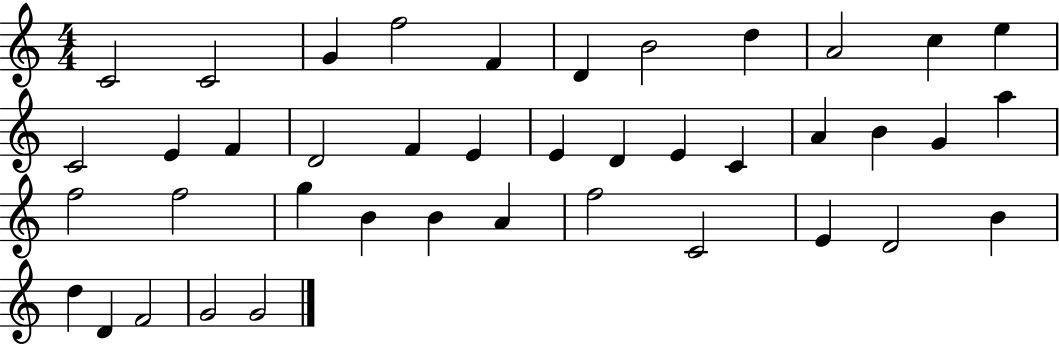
{
  \clef treble
  \numericTimeSignature
  \time 4/4
  \key c \major
  c'2 c'2 | g'4 f''2 f'4 | d'4 b'2 d''4 | a'2 c''4 e''4 | \break c'2 e'4 f'4 | d'2 f'4 e'4 | e'4 d'4 e'4 c'4 | a'4 b'4 g'4 a''4 | \break f''2 f''2 | g''4 b'4 b'4 a'4 | f''2 c'2 | e'4 d'2 b'4 | \break d''4 d'4 f'2 | g'2 g'2 | \bar "|."
}